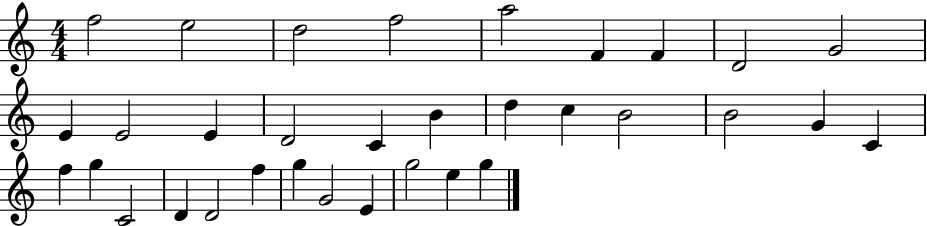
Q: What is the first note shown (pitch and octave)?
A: F5